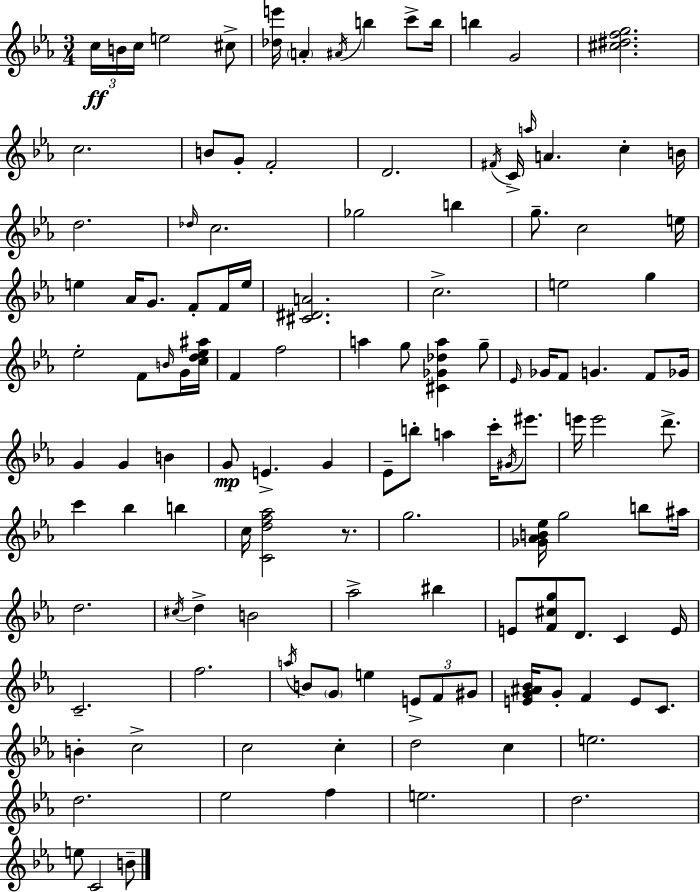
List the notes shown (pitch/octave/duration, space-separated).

3(C5/s B4/s C5/s) E5/h C#5/e [Db5,E6]/s A4/q {A#4/s} B5/q C6/e B5/s B5/q G4/h [C#5,D#5,F5,G5]/h. C5/h. B4/e G4/e F4/h D4/h. {F#4/s} C4/s {A5/s} A4/q. C5/q B4/s D5/h. {Db5/s} C5/h. Gb5/h B5/q G5/e. C5/h E5/s E5/q Ab4/s G4/e. F4/e F4/s E5/s [C#4,D#4,A4]/h. C5/h. E5/h G5/q Eb5/h F4/e {B4/s} G4/s [C5,D5,Eb5,A#5]/s F4/q F5/h A5/q G5/e [C#4,Gb4,Db5,A5]/q G5/e {Eb4/s} Gb4/s F4/e G4/q. F4/e Gb4/s G4/q G4/q B4/q G4/e E4/q. G4/q Eb4/e B5/e A5/q C6/s {G#4/s} E#6/e. E6/s E6/h D6/e. C6/q Bb5/q B5/q C5/s [C4,D5,F5,Ab5]/h R/e. G5/h. [Gb4,Ab4,B4,Eb5]/s G5/h B5/e A#5/s D5/h. {C#5/s} D5/q B4/h Ab5/h B#5/q E4/e [F4,C#5,G5]/e D4/e. C4/q E4/s C4/h. F5/h. {A5/s} B4/e G4/e E5/q 3(E4/e F4/e G#4/e) [E4,G4,A#4,Bb4]/s G4/e F4/q E4/e C4/e. B4/q C5/h C5/h C5/q D5/h C5/q E5/h. D5/h. Eb5/h F5/q E5/h. D5/h. E5/e C4/h B4/e